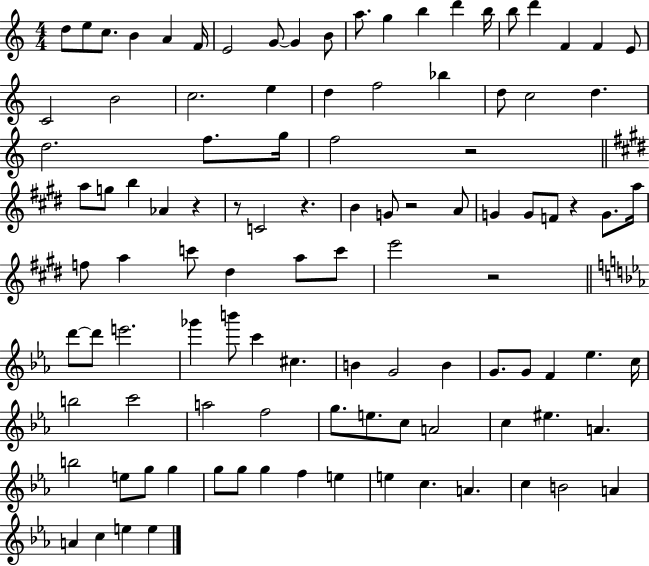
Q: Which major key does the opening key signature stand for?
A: C major